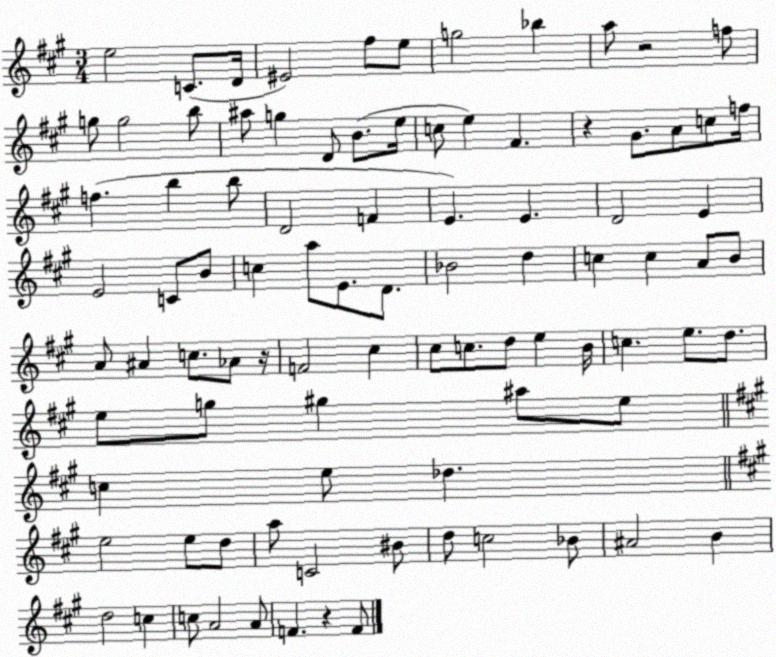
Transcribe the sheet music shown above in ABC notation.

X:1
T:
M:3/4
L:1/8
K:A
e4 (=C3/2 D/2 | ^E4) f =e | =g4 _b2 | a z4 =f |
=g =g4 b | ^a =g2 D (B3/2 e/2 | =c e2) F3 | z2 G3/2 A =c =f/2 |
(=f3 b2 b | D4 =F2 | E3) E3 | D4 E2 |
E4 =C B | =c2 a E3/2 D3/2 | _B4 d2 | =c2 =c2 A B |
A ^A2 =c3/2 _A z/2 | =F4 c2 | c =c3/2 d e2 B/2 | =c3 e3/2 d3/2 |
e =g ^g2 ^a e ||
K:A
=c2 e _d3 ||
K:A
e4 e d | a =C4 ^B | d =c4 _B | ^A4 B2 |
d4 =c2 | =c A4 A | =F3 z2 =F |]